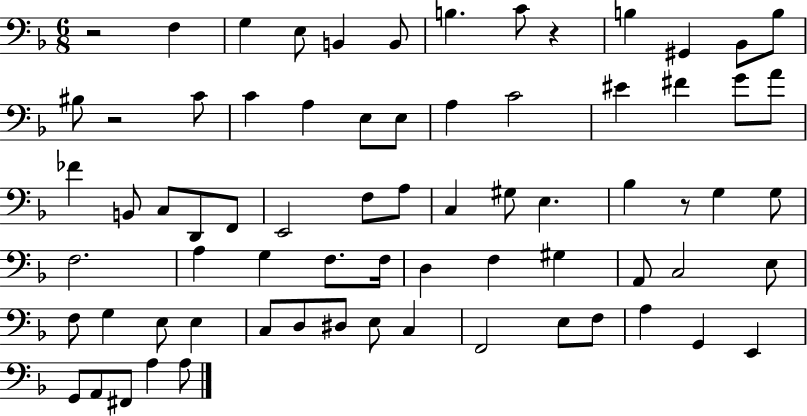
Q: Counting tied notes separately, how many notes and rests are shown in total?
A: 72